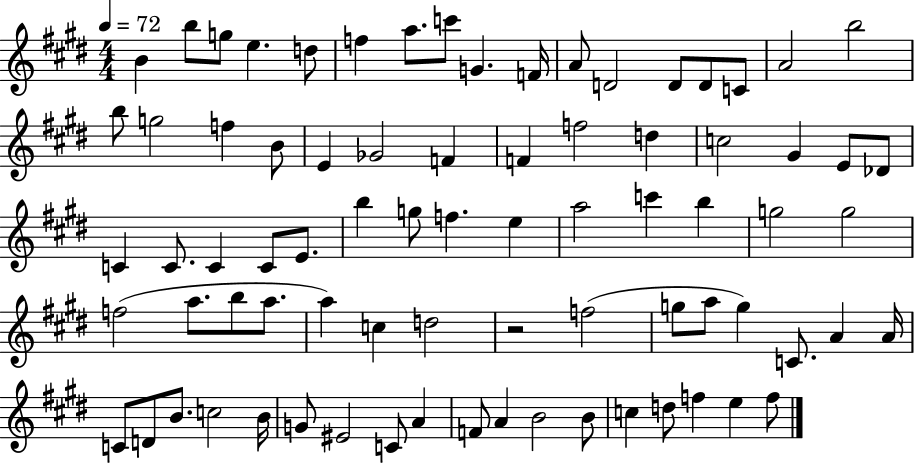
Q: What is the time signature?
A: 4/4